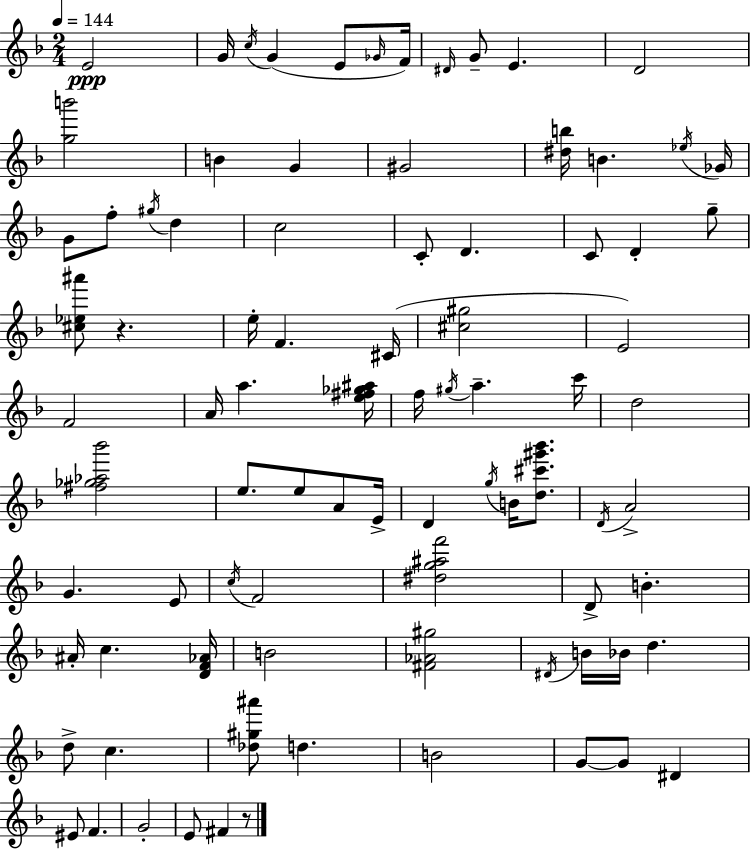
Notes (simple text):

E4/h G4/s {C5/s} G4/q E4/e {Gb4/s} F4/s {D#4/s} G4/e E4/q. D4/h [G5,B6]/h B4/q G4/q G#4/h [D#5,B5]/s B4/q. {Eb5/s} Gb4/s G4/e F5/e {G#5/s} D5/q C5/h C4/e D4/q. C4/e D4/q G5/e [C#5,Eb5,A#6]/e R/q. E5/s F4/q. C#4/s [C#5,G#5]/h E4/h F4/h A4/s A5/q. [E5,F#5,Gb5,A#5]/s F5/s {G#5/s} A5/q. C6/s D5/h [F#5,Gb5,Ab5,Bb6]/h E5/e. E5/e A4/e E4/s D4/q {G5/s} B4/s [D5,C#6,G#6,Bb6]/e. {D4/s} A4/h G4/q. E4/e {C5/s} F4/h [D#5,G5,A#5,F6]/h D4/e B4/q. A#4/s C5/q. [D4,F4,Ab4]/s B4/h [F#4,Ab4,G#5]/h {D#4/s} B4/s Bb4/s D5/q. D5/e C5/q. [Db5,G#5,A#6]/e D5/q. B4/h G4/e G4/e D#4/q E#4/e F4/q. G4/h E4/e F#4/q R/e